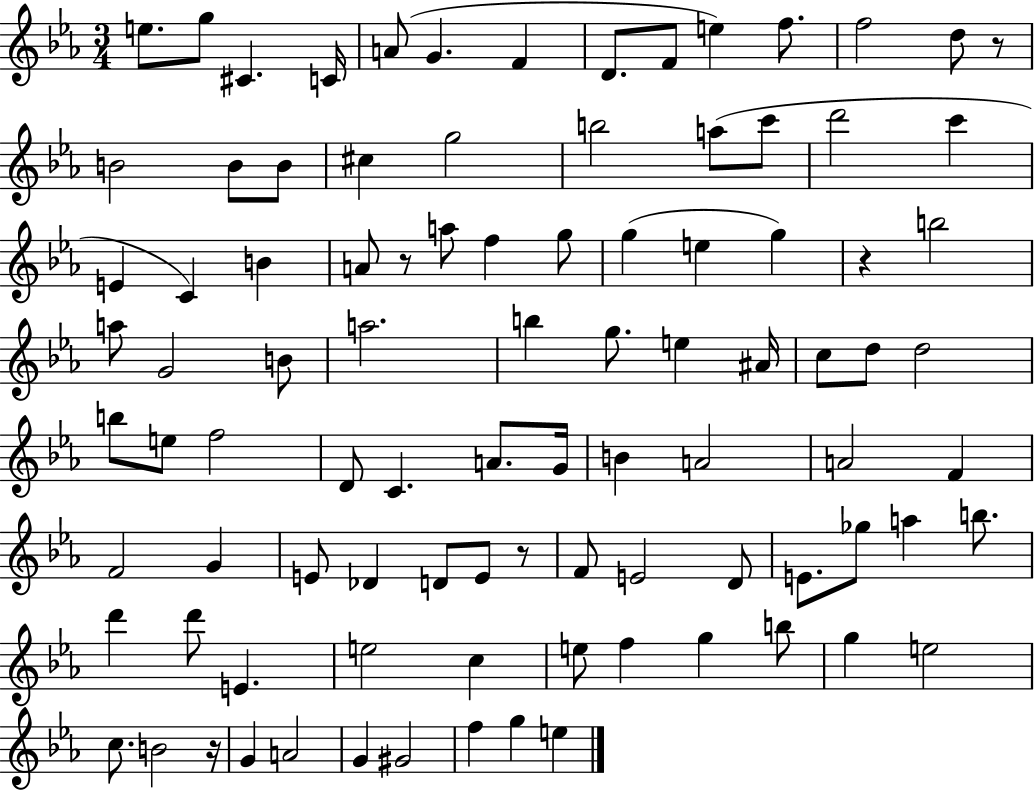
{
  \clef treble
  \numericTimeSignature
  \time 3/4
  \key ees \major
  e''8. g''8 cis'4. c'16 | a'8( g'4. f'4 | d'8. f'8 e''4) f''8. | f''2 d''8 r8 | \break b'2 b'8 b'8 | cis''4 g''2 | b''2 a''8( c'''8 | d'''2 c'''4 | \break e'4 c'4) b'4 | a'8 r8 a''8 f''4 g''8 | g''4( e''4 g''4) | r4 b''2 | \break a''8 g'2 b'8 | a''2. | b''4 g''8. e''4 ais'16 | c''8 d''8 d''2 | \break b''8 e''8 f''2 | d'8 c'4. a'8. g'16 | b'4 a'2 | a'2 f'4 | \break f'2 g'4 | e'8 des'4 d'8 e'8 r8 | f'8 e'2 d'8 | e'8. ges''8 a''4 b''8. | \break d'''4 d'''8 e'4. | e''2 c''4 | e''8 f''4 g''4 b''8 | g''4 e''2 | \break c''8. b'2 r16 | g'4 a'2 | g'4 gis'2 | f''4 g''4 e''4 | \break \bar "|."
}